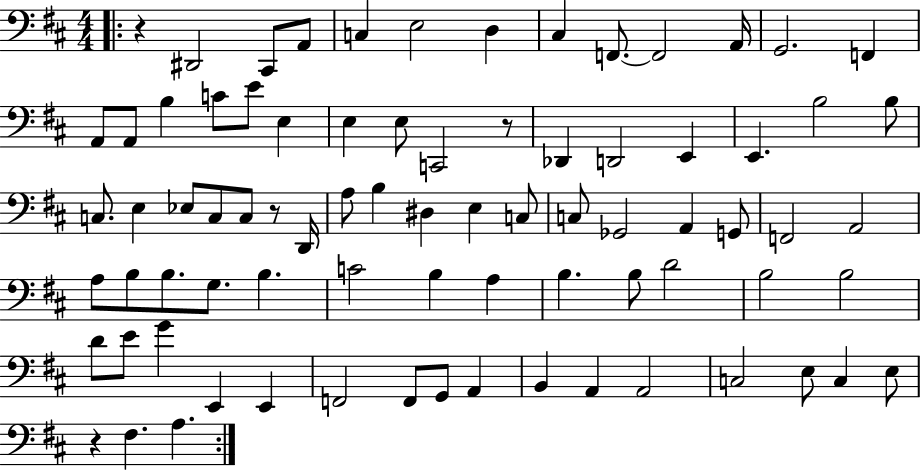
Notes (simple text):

R/q D#2/h C#2/e A2/e C3/q E3/h D3/q C#3/q F2/e. F2/h A2/s G2/h. F2/q A2/e A2/e B3/q C4/e E4/e E3/q E3/q E3/e C2/h R/e Db2/q D2/h E2/q E2/q. B3/h B3/e C3/e. E3/q Eb3/e C3/e C3/e R/e D2/s A3/e B3/q D#3/q E3/q C3/e C3/e Gb2/h A2/q G2/e F2/h A2/h A3/e B3/e B3/e. G3/e. B3/q. C4/h B3/q A3/q B3/q. B3/e D4/h B3/h B3/h D4/e E4/e G4/q E2/q E2/q F2/h F2/e G2/e A2/q B2/q A2/q A2/h C3/h E3/e C3/q E3/e R/q F#3/q. A3/q.